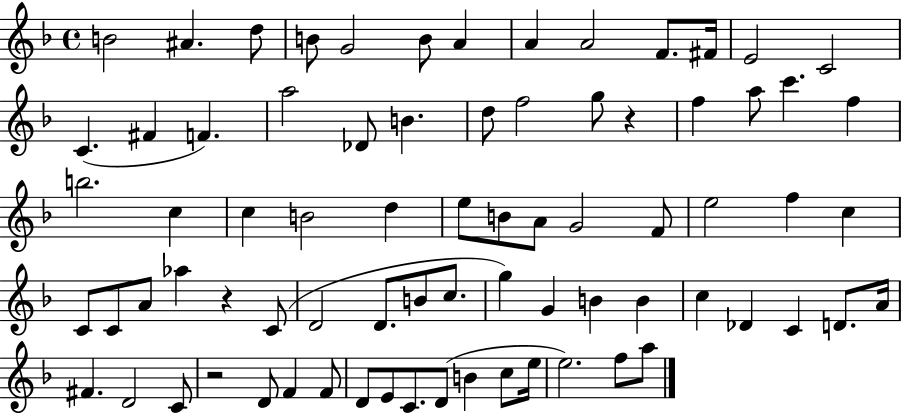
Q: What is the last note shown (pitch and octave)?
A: A5